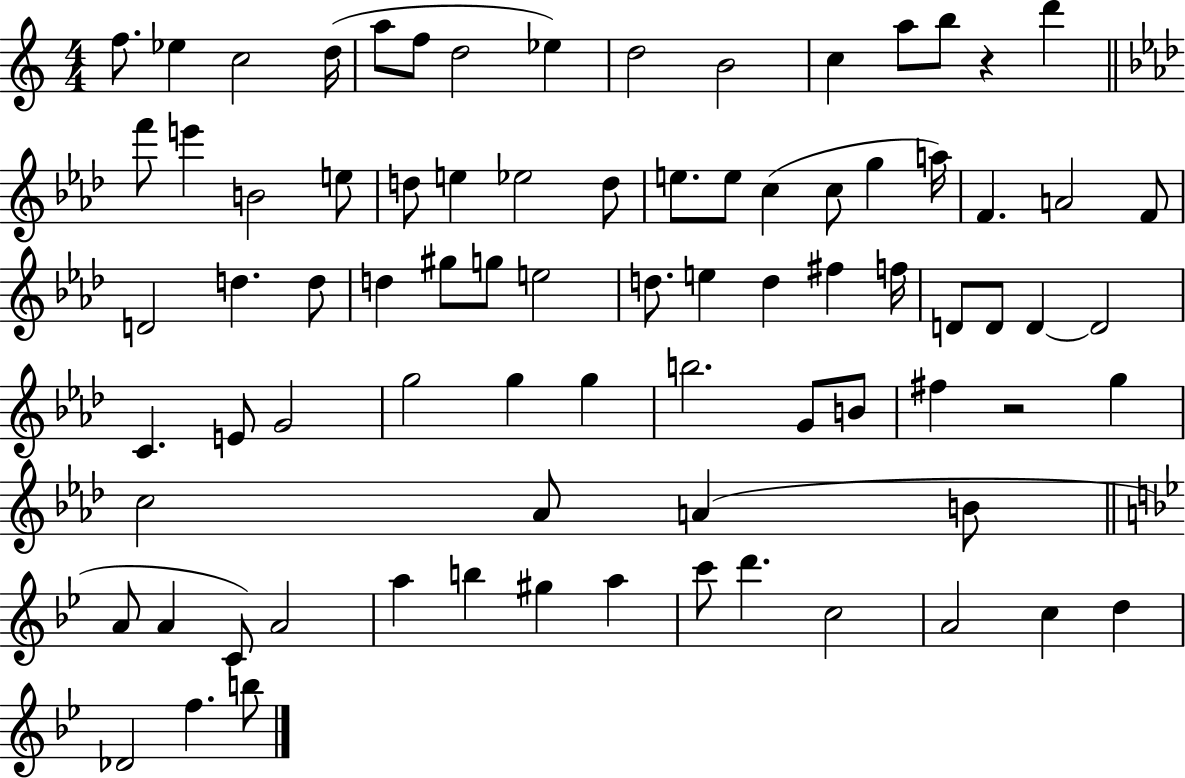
F5/e. Eb5/q C5/h D5/s A5/e F5/e D5/h Eb5/q D5/h B4/h C5/q A5/e B5/e R/q D6/q F6/e E6/q B4/h E5/e D5/e E5/q Eb5/h D5/e E5/e. E5/e C5/q C5/e G5/q A5/s F4/q. A4/h F4/e D4/h D5/q. D5/e D5/q G#5/e G5/e E5/h D5/e. E5/q D5/q F#5/q F5/s D4/e D4/e D4/q D4/h C4/q. E4/e G4/h G5/h G5/q G5/q B5/h. G4/e B4/e F#5/q R/h G5/q C5/h Ab4/e A4/q B4/e A4/e A4/q C4/e A4/h A5/q B5/q G#5/q A5/q C6/e D6/q. C5/h A4/h C5/q D5/q Db4/h F5/q. B5/e